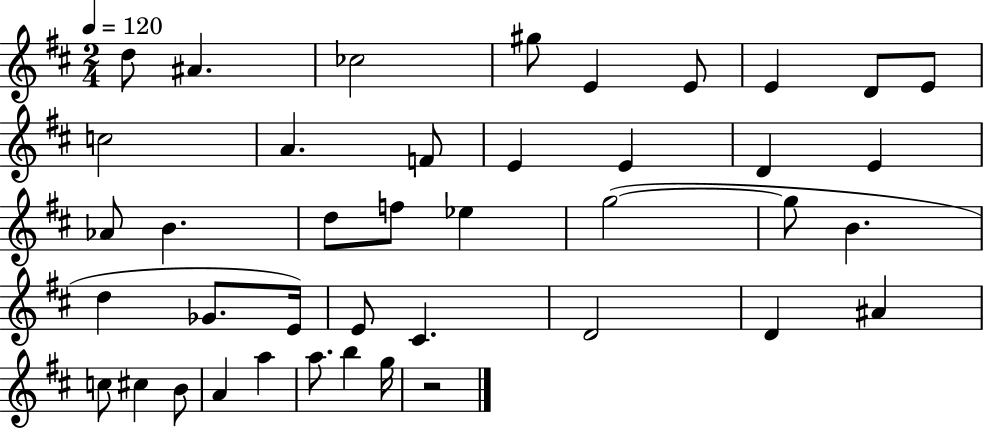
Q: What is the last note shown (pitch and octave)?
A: G5